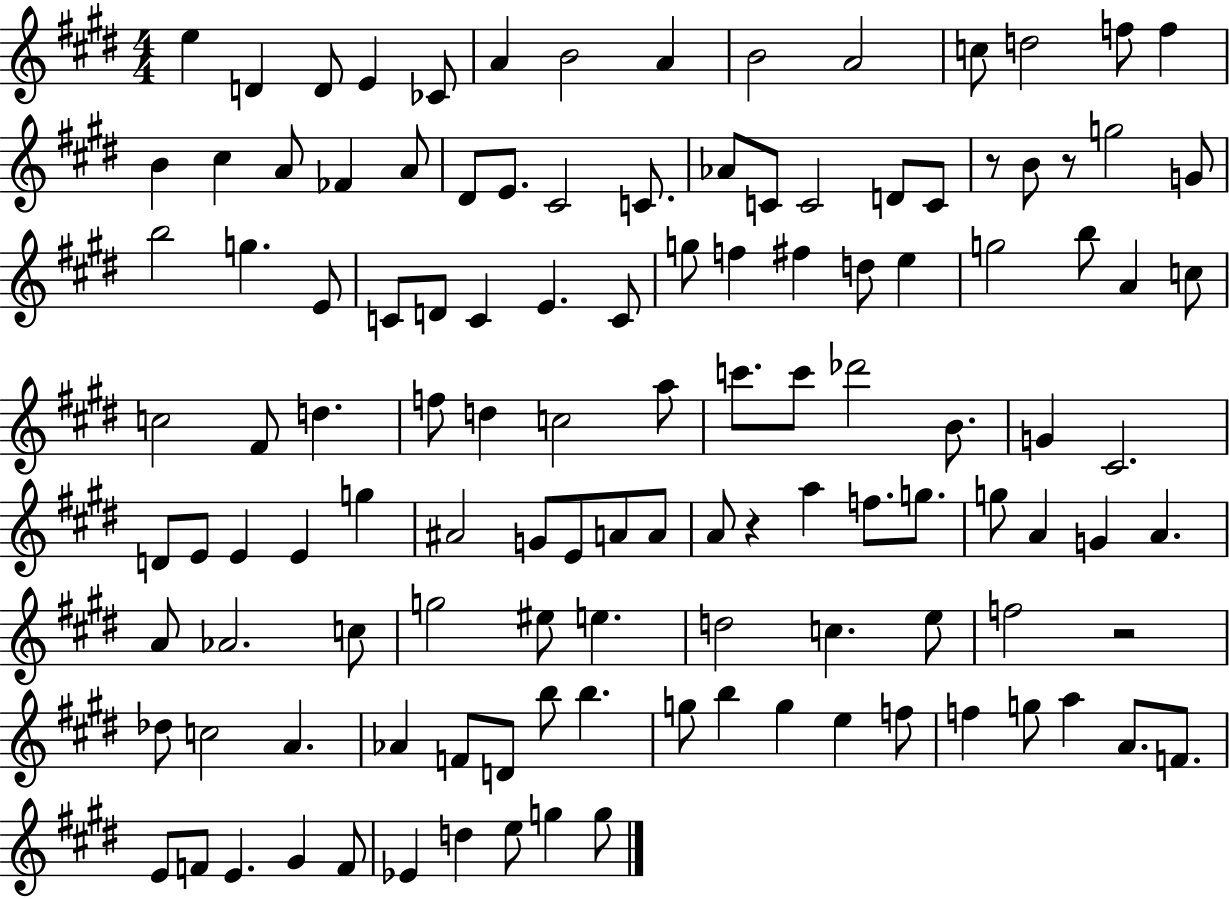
{
  \clef treble
  \numericTimeSignature
  \time 4/4
  \key e \major
  e''4 d'4 d'8 e'4 ces'8 | a'4 b'2 a'4 | b'2 a'2 | c''8 d''2 f''8 f''4 | \break b'4 cis''4 a'8 fes'4 a'8 | dis'8 e'8. cis'2 c'8. | aes'8 c'8 c'2 d'8 c'8 | r8 b'8 r8 g''2 g'8 | \break b''2 g''4. e'8 | c'8 d'8 c'4 e'4. c'8 | g''8 f''4 fis''4 d''8 e''4 | g''2 b''8 a'4 c''8 | \break c''2 fis'8 d''4. | f''8 d''4 c''2 a''8 | c'''8. c'''8 des'''2 b'8. | g'4 cis'2. | \break d'8 e'8 e'4 e'4 g''4 | ais'2 g'8 e'8 a'8 a'8 | a'8 r4 a''4 f''8. g''8. | g''8 a'4 g'4 a'4. | \break a'8 aes'2. c''8 | g''2 eis''8 e''4. | d''2 c''4. e''8 | f''2 r2 | \break des''8 c''2 a'4. | aes'4 f'8 d'8 b''8 b''4. | g''8 b''4 g''4 e''4 f''8 | f''4 g''8 a''4 a'8. f'8. | \break e'8 f'8 e'4. gis'4 f'8 | ees'4 d''4 e''8 g''4 g''8 | \bar "|."
}